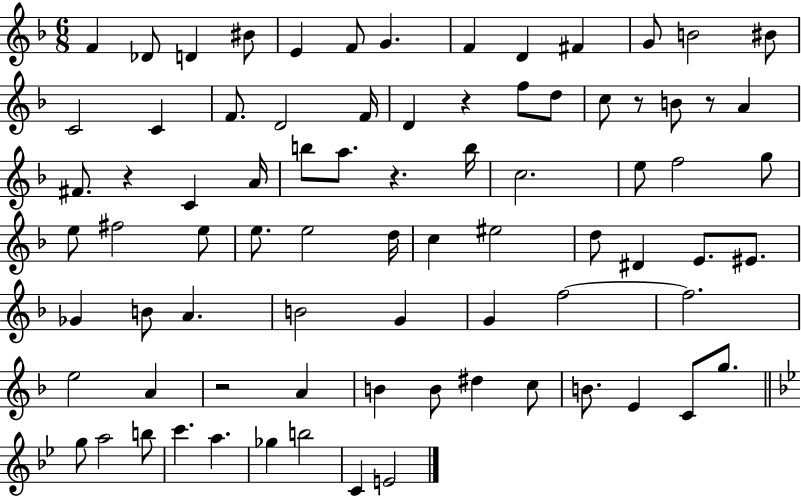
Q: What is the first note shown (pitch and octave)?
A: F4